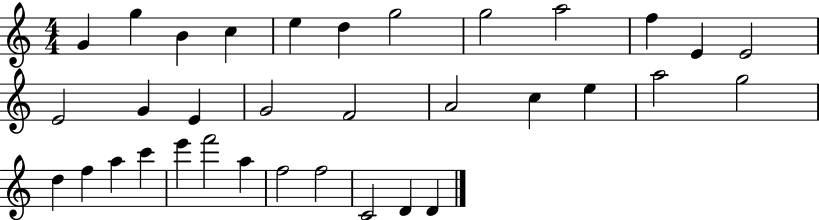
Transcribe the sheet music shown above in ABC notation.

X:1
T:
M:4/4
L:1/8
K:C
G2 g2 B2 c2 | e2 d2 g4 | g4 a4 | f2 E2 E4 |
E4 G2 E2 | G4 F4 | A4 c2 e2 | a4 g4 |
d2 f2 a2 c'2 | e'2 f'4 a2 | f4 f4 | C4 D2 D2 |]